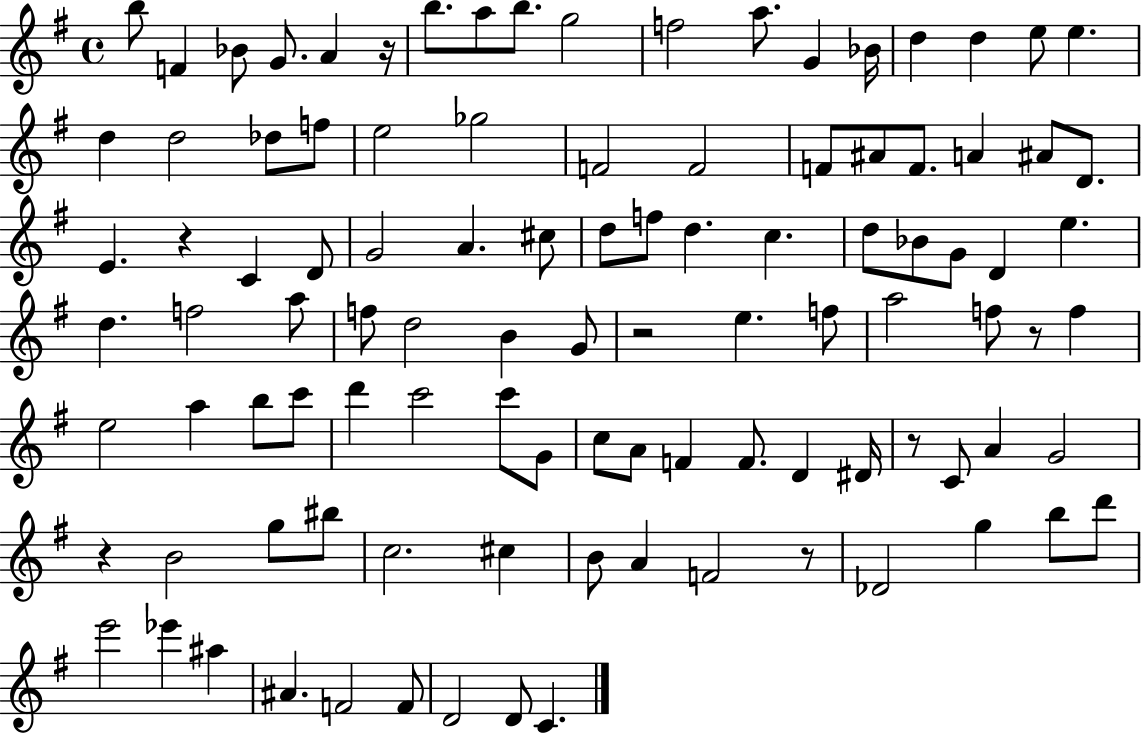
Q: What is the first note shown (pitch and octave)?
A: B5